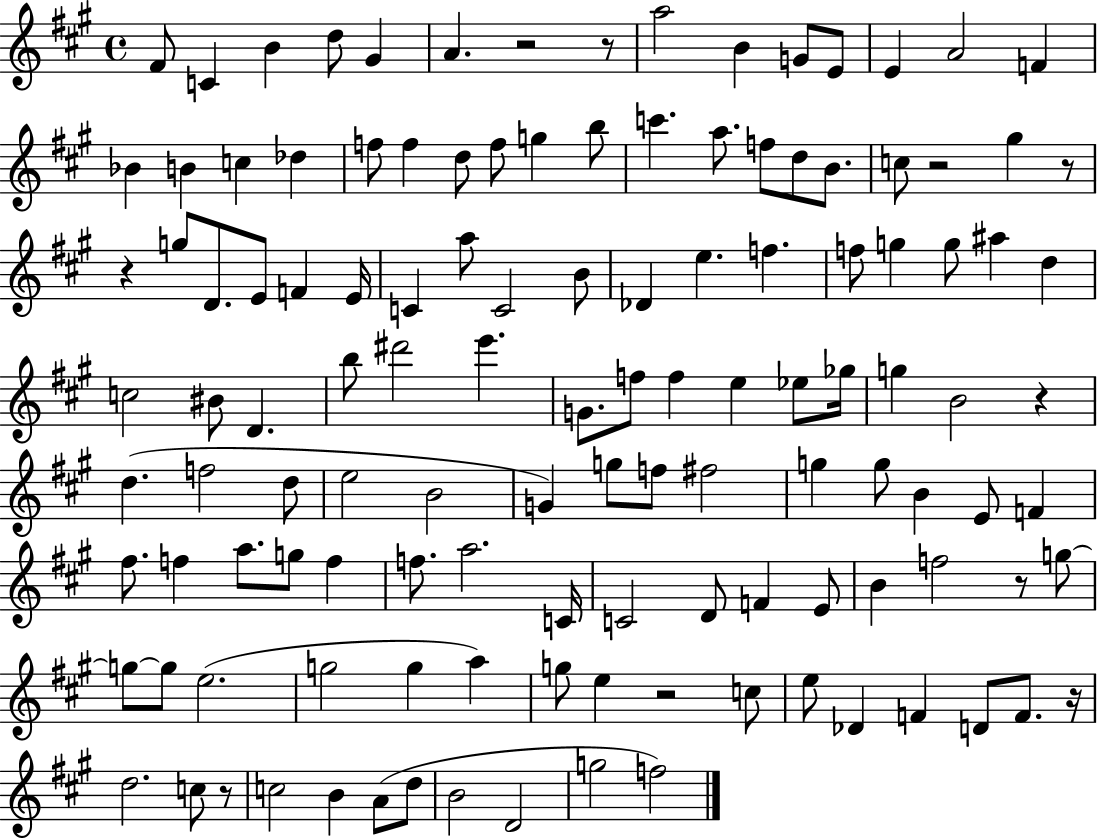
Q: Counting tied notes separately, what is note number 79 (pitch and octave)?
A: G5